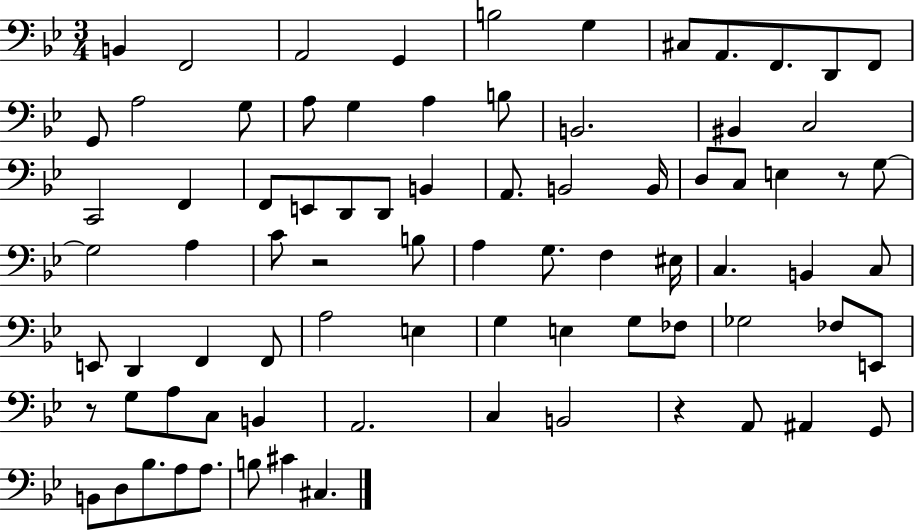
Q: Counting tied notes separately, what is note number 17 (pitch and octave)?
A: A3